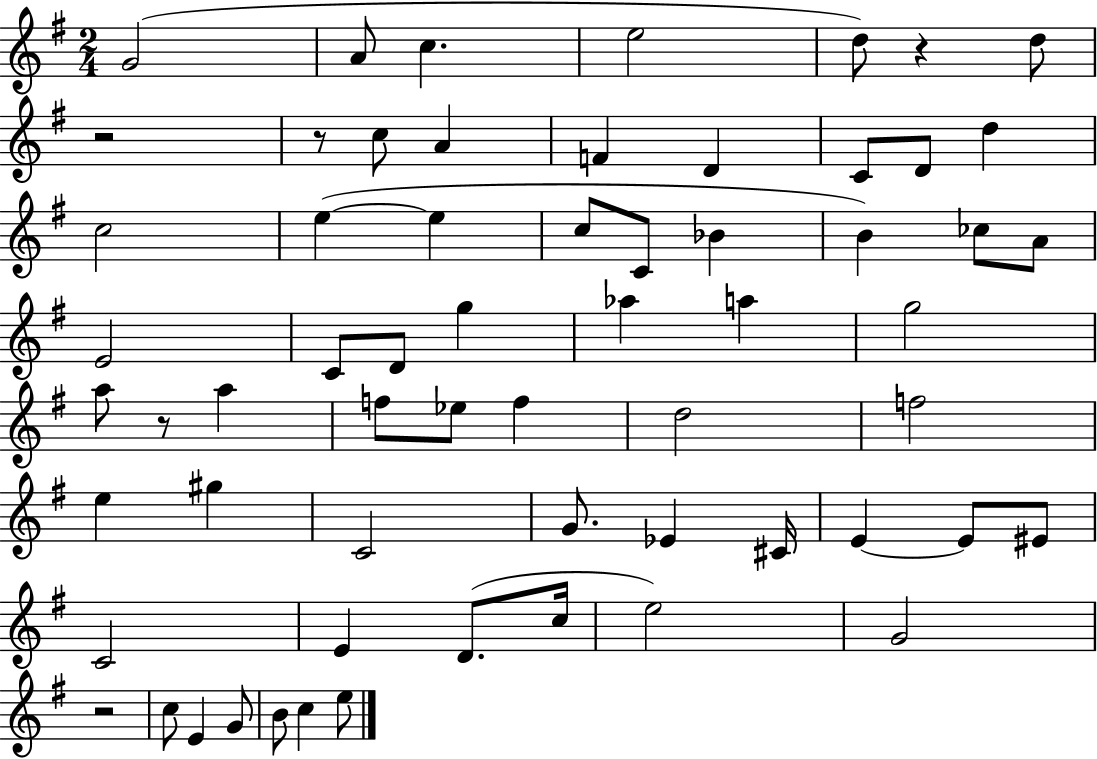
{
  \clef treble
  \numericTimeSignature
  \time 2/4
  \key g \major
  g'2( | a'8 c''4. | e''2 | d''8) r4 d''8 | \break r2 | r8 c''8 a'4 | f'4 d'4 | c'8 d'8 d''4 | \break c''2 | e''4~( e''4 | c''8 c'8 bes'4 | b'4) ces''8 a'8 | \break e'2 | c'8 d'8 g''4 | aes''4 a''4 | g''2 | \break a''8 r8 a''4 | f''8 ees''8 f''4 | d''2 | f''2 | \break e''4 gis''4 | c'2 | g'8. ees'4 cis'16 | e'4~ e'8 eis'8 | \break c'2 | e'4 d'8.( c''16 | e''2) | g'2 | \break r2 | c''8 e'4 g'8 | b'8 c''4 e''8 | \bar "|."
}